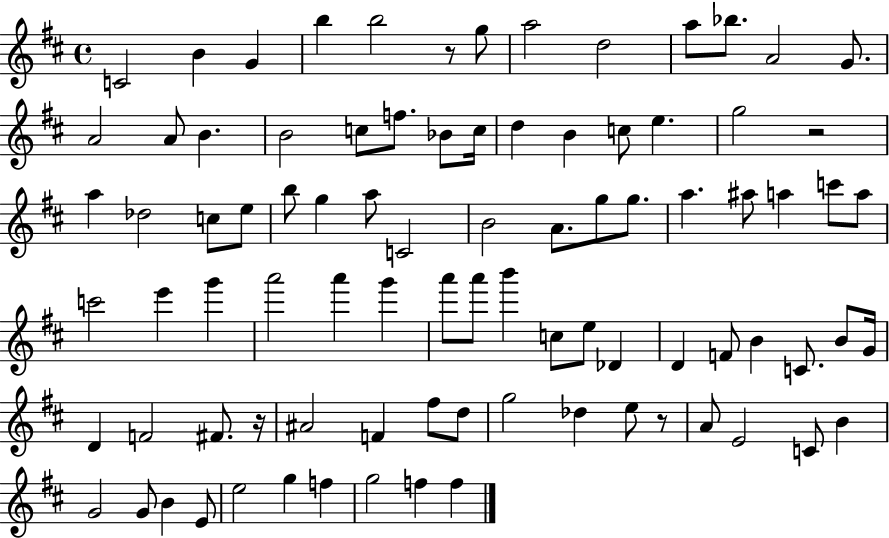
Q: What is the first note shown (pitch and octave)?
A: C4